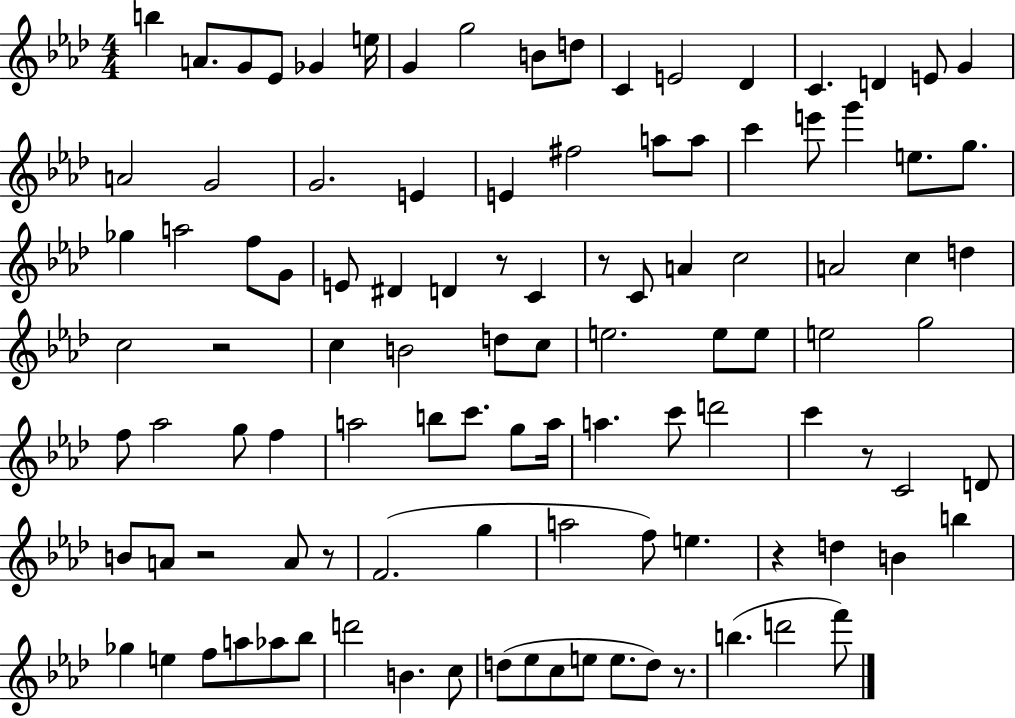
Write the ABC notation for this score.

X:1
T:
M:4/4
L:1/8
K:Ab
=b2 =A3/2 G E _G2 =e/2 | G2 g4 =B =d | C2 =E4 D2 | C3 =D2 =E G2 |
=A4 G4 | G6 =E2 | =E2 ^f4 =a =a | c'2 =e' g'2 =e3/2 g3/2 |
_g2 =a4 f =G | =E ^D2 =D2 z C2 | z C =A2 c4 | =A4 c2 =d2 |
c4 z4 | c2 =B4 =d c | =e6 =e =e | =e4 g4 |
f a4 g f2 | =a4 =b c'3/2 g =a/2 | =a3 c' =d'4 | c'2 z C4 =D |
=B =A z4 =A z | (F6 g2 | =a4 f) =e3 | z2 =d2 =B2 =b2 |
_g2 =e2 f =a _a b | =d'4 =B3 c | (=d e c =e =e3/2 =d) z3/2 | (=b3 =d'4 f') |]